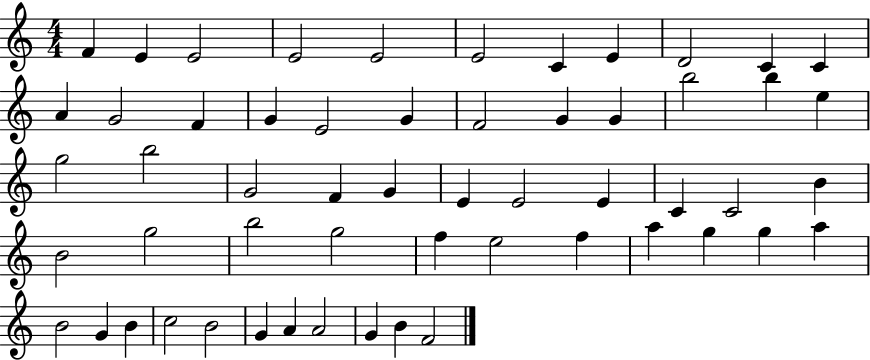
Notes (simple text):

F4/q E4/q E4/h E4/h E4/h E4/h C4/q E4/q D4/h C4/q C4/q A4/q G4/h F4/q G4/q E4/h G4/q F4/h G4/q G4/q B5/h B5/q E5/q G5/h B5/h G4/h F4/q G4/q E4/q E4/h E4/q C4/q C4/h B4/q B4/h G5/h B5/h G5/h F5/q E5/h F5/q A5/q G5/q G5/q A5/q B4/h G4/q B4/q C5/h B4/h G4/q A4/q A4/h G4/q B4/q F4/h